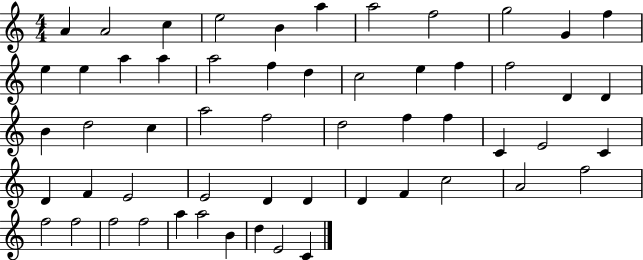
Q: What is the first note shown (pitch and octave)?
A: A4